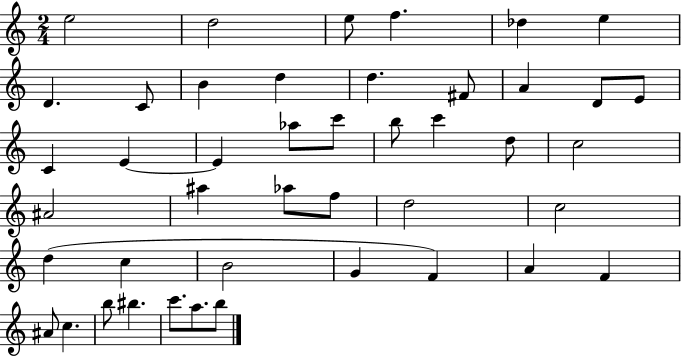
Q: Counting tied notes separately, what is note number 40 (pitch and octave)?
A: B5